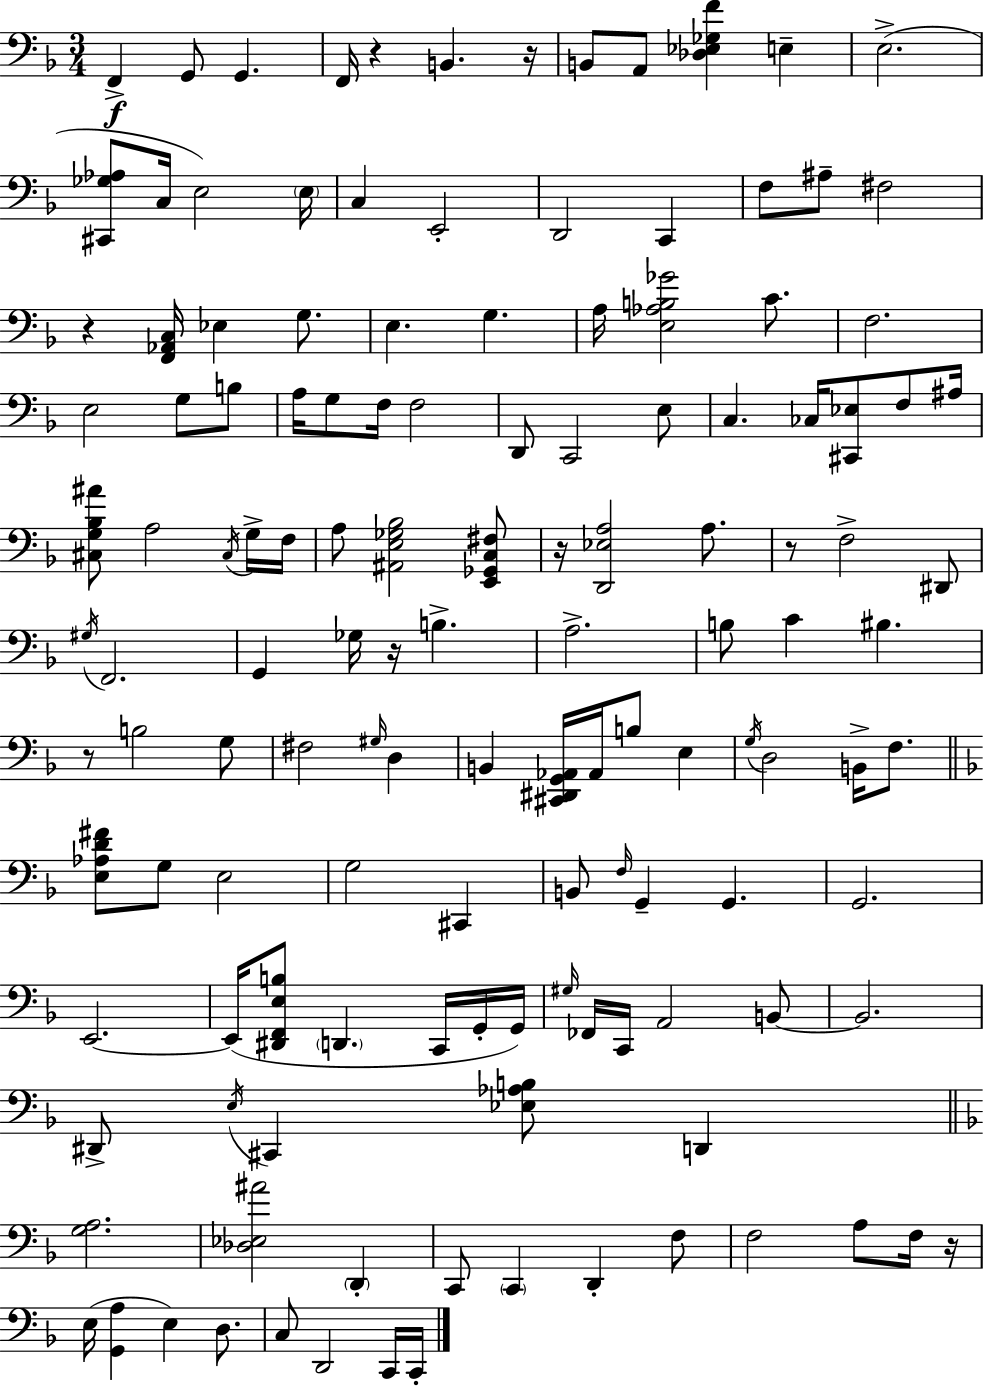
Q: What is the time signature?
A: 3/4